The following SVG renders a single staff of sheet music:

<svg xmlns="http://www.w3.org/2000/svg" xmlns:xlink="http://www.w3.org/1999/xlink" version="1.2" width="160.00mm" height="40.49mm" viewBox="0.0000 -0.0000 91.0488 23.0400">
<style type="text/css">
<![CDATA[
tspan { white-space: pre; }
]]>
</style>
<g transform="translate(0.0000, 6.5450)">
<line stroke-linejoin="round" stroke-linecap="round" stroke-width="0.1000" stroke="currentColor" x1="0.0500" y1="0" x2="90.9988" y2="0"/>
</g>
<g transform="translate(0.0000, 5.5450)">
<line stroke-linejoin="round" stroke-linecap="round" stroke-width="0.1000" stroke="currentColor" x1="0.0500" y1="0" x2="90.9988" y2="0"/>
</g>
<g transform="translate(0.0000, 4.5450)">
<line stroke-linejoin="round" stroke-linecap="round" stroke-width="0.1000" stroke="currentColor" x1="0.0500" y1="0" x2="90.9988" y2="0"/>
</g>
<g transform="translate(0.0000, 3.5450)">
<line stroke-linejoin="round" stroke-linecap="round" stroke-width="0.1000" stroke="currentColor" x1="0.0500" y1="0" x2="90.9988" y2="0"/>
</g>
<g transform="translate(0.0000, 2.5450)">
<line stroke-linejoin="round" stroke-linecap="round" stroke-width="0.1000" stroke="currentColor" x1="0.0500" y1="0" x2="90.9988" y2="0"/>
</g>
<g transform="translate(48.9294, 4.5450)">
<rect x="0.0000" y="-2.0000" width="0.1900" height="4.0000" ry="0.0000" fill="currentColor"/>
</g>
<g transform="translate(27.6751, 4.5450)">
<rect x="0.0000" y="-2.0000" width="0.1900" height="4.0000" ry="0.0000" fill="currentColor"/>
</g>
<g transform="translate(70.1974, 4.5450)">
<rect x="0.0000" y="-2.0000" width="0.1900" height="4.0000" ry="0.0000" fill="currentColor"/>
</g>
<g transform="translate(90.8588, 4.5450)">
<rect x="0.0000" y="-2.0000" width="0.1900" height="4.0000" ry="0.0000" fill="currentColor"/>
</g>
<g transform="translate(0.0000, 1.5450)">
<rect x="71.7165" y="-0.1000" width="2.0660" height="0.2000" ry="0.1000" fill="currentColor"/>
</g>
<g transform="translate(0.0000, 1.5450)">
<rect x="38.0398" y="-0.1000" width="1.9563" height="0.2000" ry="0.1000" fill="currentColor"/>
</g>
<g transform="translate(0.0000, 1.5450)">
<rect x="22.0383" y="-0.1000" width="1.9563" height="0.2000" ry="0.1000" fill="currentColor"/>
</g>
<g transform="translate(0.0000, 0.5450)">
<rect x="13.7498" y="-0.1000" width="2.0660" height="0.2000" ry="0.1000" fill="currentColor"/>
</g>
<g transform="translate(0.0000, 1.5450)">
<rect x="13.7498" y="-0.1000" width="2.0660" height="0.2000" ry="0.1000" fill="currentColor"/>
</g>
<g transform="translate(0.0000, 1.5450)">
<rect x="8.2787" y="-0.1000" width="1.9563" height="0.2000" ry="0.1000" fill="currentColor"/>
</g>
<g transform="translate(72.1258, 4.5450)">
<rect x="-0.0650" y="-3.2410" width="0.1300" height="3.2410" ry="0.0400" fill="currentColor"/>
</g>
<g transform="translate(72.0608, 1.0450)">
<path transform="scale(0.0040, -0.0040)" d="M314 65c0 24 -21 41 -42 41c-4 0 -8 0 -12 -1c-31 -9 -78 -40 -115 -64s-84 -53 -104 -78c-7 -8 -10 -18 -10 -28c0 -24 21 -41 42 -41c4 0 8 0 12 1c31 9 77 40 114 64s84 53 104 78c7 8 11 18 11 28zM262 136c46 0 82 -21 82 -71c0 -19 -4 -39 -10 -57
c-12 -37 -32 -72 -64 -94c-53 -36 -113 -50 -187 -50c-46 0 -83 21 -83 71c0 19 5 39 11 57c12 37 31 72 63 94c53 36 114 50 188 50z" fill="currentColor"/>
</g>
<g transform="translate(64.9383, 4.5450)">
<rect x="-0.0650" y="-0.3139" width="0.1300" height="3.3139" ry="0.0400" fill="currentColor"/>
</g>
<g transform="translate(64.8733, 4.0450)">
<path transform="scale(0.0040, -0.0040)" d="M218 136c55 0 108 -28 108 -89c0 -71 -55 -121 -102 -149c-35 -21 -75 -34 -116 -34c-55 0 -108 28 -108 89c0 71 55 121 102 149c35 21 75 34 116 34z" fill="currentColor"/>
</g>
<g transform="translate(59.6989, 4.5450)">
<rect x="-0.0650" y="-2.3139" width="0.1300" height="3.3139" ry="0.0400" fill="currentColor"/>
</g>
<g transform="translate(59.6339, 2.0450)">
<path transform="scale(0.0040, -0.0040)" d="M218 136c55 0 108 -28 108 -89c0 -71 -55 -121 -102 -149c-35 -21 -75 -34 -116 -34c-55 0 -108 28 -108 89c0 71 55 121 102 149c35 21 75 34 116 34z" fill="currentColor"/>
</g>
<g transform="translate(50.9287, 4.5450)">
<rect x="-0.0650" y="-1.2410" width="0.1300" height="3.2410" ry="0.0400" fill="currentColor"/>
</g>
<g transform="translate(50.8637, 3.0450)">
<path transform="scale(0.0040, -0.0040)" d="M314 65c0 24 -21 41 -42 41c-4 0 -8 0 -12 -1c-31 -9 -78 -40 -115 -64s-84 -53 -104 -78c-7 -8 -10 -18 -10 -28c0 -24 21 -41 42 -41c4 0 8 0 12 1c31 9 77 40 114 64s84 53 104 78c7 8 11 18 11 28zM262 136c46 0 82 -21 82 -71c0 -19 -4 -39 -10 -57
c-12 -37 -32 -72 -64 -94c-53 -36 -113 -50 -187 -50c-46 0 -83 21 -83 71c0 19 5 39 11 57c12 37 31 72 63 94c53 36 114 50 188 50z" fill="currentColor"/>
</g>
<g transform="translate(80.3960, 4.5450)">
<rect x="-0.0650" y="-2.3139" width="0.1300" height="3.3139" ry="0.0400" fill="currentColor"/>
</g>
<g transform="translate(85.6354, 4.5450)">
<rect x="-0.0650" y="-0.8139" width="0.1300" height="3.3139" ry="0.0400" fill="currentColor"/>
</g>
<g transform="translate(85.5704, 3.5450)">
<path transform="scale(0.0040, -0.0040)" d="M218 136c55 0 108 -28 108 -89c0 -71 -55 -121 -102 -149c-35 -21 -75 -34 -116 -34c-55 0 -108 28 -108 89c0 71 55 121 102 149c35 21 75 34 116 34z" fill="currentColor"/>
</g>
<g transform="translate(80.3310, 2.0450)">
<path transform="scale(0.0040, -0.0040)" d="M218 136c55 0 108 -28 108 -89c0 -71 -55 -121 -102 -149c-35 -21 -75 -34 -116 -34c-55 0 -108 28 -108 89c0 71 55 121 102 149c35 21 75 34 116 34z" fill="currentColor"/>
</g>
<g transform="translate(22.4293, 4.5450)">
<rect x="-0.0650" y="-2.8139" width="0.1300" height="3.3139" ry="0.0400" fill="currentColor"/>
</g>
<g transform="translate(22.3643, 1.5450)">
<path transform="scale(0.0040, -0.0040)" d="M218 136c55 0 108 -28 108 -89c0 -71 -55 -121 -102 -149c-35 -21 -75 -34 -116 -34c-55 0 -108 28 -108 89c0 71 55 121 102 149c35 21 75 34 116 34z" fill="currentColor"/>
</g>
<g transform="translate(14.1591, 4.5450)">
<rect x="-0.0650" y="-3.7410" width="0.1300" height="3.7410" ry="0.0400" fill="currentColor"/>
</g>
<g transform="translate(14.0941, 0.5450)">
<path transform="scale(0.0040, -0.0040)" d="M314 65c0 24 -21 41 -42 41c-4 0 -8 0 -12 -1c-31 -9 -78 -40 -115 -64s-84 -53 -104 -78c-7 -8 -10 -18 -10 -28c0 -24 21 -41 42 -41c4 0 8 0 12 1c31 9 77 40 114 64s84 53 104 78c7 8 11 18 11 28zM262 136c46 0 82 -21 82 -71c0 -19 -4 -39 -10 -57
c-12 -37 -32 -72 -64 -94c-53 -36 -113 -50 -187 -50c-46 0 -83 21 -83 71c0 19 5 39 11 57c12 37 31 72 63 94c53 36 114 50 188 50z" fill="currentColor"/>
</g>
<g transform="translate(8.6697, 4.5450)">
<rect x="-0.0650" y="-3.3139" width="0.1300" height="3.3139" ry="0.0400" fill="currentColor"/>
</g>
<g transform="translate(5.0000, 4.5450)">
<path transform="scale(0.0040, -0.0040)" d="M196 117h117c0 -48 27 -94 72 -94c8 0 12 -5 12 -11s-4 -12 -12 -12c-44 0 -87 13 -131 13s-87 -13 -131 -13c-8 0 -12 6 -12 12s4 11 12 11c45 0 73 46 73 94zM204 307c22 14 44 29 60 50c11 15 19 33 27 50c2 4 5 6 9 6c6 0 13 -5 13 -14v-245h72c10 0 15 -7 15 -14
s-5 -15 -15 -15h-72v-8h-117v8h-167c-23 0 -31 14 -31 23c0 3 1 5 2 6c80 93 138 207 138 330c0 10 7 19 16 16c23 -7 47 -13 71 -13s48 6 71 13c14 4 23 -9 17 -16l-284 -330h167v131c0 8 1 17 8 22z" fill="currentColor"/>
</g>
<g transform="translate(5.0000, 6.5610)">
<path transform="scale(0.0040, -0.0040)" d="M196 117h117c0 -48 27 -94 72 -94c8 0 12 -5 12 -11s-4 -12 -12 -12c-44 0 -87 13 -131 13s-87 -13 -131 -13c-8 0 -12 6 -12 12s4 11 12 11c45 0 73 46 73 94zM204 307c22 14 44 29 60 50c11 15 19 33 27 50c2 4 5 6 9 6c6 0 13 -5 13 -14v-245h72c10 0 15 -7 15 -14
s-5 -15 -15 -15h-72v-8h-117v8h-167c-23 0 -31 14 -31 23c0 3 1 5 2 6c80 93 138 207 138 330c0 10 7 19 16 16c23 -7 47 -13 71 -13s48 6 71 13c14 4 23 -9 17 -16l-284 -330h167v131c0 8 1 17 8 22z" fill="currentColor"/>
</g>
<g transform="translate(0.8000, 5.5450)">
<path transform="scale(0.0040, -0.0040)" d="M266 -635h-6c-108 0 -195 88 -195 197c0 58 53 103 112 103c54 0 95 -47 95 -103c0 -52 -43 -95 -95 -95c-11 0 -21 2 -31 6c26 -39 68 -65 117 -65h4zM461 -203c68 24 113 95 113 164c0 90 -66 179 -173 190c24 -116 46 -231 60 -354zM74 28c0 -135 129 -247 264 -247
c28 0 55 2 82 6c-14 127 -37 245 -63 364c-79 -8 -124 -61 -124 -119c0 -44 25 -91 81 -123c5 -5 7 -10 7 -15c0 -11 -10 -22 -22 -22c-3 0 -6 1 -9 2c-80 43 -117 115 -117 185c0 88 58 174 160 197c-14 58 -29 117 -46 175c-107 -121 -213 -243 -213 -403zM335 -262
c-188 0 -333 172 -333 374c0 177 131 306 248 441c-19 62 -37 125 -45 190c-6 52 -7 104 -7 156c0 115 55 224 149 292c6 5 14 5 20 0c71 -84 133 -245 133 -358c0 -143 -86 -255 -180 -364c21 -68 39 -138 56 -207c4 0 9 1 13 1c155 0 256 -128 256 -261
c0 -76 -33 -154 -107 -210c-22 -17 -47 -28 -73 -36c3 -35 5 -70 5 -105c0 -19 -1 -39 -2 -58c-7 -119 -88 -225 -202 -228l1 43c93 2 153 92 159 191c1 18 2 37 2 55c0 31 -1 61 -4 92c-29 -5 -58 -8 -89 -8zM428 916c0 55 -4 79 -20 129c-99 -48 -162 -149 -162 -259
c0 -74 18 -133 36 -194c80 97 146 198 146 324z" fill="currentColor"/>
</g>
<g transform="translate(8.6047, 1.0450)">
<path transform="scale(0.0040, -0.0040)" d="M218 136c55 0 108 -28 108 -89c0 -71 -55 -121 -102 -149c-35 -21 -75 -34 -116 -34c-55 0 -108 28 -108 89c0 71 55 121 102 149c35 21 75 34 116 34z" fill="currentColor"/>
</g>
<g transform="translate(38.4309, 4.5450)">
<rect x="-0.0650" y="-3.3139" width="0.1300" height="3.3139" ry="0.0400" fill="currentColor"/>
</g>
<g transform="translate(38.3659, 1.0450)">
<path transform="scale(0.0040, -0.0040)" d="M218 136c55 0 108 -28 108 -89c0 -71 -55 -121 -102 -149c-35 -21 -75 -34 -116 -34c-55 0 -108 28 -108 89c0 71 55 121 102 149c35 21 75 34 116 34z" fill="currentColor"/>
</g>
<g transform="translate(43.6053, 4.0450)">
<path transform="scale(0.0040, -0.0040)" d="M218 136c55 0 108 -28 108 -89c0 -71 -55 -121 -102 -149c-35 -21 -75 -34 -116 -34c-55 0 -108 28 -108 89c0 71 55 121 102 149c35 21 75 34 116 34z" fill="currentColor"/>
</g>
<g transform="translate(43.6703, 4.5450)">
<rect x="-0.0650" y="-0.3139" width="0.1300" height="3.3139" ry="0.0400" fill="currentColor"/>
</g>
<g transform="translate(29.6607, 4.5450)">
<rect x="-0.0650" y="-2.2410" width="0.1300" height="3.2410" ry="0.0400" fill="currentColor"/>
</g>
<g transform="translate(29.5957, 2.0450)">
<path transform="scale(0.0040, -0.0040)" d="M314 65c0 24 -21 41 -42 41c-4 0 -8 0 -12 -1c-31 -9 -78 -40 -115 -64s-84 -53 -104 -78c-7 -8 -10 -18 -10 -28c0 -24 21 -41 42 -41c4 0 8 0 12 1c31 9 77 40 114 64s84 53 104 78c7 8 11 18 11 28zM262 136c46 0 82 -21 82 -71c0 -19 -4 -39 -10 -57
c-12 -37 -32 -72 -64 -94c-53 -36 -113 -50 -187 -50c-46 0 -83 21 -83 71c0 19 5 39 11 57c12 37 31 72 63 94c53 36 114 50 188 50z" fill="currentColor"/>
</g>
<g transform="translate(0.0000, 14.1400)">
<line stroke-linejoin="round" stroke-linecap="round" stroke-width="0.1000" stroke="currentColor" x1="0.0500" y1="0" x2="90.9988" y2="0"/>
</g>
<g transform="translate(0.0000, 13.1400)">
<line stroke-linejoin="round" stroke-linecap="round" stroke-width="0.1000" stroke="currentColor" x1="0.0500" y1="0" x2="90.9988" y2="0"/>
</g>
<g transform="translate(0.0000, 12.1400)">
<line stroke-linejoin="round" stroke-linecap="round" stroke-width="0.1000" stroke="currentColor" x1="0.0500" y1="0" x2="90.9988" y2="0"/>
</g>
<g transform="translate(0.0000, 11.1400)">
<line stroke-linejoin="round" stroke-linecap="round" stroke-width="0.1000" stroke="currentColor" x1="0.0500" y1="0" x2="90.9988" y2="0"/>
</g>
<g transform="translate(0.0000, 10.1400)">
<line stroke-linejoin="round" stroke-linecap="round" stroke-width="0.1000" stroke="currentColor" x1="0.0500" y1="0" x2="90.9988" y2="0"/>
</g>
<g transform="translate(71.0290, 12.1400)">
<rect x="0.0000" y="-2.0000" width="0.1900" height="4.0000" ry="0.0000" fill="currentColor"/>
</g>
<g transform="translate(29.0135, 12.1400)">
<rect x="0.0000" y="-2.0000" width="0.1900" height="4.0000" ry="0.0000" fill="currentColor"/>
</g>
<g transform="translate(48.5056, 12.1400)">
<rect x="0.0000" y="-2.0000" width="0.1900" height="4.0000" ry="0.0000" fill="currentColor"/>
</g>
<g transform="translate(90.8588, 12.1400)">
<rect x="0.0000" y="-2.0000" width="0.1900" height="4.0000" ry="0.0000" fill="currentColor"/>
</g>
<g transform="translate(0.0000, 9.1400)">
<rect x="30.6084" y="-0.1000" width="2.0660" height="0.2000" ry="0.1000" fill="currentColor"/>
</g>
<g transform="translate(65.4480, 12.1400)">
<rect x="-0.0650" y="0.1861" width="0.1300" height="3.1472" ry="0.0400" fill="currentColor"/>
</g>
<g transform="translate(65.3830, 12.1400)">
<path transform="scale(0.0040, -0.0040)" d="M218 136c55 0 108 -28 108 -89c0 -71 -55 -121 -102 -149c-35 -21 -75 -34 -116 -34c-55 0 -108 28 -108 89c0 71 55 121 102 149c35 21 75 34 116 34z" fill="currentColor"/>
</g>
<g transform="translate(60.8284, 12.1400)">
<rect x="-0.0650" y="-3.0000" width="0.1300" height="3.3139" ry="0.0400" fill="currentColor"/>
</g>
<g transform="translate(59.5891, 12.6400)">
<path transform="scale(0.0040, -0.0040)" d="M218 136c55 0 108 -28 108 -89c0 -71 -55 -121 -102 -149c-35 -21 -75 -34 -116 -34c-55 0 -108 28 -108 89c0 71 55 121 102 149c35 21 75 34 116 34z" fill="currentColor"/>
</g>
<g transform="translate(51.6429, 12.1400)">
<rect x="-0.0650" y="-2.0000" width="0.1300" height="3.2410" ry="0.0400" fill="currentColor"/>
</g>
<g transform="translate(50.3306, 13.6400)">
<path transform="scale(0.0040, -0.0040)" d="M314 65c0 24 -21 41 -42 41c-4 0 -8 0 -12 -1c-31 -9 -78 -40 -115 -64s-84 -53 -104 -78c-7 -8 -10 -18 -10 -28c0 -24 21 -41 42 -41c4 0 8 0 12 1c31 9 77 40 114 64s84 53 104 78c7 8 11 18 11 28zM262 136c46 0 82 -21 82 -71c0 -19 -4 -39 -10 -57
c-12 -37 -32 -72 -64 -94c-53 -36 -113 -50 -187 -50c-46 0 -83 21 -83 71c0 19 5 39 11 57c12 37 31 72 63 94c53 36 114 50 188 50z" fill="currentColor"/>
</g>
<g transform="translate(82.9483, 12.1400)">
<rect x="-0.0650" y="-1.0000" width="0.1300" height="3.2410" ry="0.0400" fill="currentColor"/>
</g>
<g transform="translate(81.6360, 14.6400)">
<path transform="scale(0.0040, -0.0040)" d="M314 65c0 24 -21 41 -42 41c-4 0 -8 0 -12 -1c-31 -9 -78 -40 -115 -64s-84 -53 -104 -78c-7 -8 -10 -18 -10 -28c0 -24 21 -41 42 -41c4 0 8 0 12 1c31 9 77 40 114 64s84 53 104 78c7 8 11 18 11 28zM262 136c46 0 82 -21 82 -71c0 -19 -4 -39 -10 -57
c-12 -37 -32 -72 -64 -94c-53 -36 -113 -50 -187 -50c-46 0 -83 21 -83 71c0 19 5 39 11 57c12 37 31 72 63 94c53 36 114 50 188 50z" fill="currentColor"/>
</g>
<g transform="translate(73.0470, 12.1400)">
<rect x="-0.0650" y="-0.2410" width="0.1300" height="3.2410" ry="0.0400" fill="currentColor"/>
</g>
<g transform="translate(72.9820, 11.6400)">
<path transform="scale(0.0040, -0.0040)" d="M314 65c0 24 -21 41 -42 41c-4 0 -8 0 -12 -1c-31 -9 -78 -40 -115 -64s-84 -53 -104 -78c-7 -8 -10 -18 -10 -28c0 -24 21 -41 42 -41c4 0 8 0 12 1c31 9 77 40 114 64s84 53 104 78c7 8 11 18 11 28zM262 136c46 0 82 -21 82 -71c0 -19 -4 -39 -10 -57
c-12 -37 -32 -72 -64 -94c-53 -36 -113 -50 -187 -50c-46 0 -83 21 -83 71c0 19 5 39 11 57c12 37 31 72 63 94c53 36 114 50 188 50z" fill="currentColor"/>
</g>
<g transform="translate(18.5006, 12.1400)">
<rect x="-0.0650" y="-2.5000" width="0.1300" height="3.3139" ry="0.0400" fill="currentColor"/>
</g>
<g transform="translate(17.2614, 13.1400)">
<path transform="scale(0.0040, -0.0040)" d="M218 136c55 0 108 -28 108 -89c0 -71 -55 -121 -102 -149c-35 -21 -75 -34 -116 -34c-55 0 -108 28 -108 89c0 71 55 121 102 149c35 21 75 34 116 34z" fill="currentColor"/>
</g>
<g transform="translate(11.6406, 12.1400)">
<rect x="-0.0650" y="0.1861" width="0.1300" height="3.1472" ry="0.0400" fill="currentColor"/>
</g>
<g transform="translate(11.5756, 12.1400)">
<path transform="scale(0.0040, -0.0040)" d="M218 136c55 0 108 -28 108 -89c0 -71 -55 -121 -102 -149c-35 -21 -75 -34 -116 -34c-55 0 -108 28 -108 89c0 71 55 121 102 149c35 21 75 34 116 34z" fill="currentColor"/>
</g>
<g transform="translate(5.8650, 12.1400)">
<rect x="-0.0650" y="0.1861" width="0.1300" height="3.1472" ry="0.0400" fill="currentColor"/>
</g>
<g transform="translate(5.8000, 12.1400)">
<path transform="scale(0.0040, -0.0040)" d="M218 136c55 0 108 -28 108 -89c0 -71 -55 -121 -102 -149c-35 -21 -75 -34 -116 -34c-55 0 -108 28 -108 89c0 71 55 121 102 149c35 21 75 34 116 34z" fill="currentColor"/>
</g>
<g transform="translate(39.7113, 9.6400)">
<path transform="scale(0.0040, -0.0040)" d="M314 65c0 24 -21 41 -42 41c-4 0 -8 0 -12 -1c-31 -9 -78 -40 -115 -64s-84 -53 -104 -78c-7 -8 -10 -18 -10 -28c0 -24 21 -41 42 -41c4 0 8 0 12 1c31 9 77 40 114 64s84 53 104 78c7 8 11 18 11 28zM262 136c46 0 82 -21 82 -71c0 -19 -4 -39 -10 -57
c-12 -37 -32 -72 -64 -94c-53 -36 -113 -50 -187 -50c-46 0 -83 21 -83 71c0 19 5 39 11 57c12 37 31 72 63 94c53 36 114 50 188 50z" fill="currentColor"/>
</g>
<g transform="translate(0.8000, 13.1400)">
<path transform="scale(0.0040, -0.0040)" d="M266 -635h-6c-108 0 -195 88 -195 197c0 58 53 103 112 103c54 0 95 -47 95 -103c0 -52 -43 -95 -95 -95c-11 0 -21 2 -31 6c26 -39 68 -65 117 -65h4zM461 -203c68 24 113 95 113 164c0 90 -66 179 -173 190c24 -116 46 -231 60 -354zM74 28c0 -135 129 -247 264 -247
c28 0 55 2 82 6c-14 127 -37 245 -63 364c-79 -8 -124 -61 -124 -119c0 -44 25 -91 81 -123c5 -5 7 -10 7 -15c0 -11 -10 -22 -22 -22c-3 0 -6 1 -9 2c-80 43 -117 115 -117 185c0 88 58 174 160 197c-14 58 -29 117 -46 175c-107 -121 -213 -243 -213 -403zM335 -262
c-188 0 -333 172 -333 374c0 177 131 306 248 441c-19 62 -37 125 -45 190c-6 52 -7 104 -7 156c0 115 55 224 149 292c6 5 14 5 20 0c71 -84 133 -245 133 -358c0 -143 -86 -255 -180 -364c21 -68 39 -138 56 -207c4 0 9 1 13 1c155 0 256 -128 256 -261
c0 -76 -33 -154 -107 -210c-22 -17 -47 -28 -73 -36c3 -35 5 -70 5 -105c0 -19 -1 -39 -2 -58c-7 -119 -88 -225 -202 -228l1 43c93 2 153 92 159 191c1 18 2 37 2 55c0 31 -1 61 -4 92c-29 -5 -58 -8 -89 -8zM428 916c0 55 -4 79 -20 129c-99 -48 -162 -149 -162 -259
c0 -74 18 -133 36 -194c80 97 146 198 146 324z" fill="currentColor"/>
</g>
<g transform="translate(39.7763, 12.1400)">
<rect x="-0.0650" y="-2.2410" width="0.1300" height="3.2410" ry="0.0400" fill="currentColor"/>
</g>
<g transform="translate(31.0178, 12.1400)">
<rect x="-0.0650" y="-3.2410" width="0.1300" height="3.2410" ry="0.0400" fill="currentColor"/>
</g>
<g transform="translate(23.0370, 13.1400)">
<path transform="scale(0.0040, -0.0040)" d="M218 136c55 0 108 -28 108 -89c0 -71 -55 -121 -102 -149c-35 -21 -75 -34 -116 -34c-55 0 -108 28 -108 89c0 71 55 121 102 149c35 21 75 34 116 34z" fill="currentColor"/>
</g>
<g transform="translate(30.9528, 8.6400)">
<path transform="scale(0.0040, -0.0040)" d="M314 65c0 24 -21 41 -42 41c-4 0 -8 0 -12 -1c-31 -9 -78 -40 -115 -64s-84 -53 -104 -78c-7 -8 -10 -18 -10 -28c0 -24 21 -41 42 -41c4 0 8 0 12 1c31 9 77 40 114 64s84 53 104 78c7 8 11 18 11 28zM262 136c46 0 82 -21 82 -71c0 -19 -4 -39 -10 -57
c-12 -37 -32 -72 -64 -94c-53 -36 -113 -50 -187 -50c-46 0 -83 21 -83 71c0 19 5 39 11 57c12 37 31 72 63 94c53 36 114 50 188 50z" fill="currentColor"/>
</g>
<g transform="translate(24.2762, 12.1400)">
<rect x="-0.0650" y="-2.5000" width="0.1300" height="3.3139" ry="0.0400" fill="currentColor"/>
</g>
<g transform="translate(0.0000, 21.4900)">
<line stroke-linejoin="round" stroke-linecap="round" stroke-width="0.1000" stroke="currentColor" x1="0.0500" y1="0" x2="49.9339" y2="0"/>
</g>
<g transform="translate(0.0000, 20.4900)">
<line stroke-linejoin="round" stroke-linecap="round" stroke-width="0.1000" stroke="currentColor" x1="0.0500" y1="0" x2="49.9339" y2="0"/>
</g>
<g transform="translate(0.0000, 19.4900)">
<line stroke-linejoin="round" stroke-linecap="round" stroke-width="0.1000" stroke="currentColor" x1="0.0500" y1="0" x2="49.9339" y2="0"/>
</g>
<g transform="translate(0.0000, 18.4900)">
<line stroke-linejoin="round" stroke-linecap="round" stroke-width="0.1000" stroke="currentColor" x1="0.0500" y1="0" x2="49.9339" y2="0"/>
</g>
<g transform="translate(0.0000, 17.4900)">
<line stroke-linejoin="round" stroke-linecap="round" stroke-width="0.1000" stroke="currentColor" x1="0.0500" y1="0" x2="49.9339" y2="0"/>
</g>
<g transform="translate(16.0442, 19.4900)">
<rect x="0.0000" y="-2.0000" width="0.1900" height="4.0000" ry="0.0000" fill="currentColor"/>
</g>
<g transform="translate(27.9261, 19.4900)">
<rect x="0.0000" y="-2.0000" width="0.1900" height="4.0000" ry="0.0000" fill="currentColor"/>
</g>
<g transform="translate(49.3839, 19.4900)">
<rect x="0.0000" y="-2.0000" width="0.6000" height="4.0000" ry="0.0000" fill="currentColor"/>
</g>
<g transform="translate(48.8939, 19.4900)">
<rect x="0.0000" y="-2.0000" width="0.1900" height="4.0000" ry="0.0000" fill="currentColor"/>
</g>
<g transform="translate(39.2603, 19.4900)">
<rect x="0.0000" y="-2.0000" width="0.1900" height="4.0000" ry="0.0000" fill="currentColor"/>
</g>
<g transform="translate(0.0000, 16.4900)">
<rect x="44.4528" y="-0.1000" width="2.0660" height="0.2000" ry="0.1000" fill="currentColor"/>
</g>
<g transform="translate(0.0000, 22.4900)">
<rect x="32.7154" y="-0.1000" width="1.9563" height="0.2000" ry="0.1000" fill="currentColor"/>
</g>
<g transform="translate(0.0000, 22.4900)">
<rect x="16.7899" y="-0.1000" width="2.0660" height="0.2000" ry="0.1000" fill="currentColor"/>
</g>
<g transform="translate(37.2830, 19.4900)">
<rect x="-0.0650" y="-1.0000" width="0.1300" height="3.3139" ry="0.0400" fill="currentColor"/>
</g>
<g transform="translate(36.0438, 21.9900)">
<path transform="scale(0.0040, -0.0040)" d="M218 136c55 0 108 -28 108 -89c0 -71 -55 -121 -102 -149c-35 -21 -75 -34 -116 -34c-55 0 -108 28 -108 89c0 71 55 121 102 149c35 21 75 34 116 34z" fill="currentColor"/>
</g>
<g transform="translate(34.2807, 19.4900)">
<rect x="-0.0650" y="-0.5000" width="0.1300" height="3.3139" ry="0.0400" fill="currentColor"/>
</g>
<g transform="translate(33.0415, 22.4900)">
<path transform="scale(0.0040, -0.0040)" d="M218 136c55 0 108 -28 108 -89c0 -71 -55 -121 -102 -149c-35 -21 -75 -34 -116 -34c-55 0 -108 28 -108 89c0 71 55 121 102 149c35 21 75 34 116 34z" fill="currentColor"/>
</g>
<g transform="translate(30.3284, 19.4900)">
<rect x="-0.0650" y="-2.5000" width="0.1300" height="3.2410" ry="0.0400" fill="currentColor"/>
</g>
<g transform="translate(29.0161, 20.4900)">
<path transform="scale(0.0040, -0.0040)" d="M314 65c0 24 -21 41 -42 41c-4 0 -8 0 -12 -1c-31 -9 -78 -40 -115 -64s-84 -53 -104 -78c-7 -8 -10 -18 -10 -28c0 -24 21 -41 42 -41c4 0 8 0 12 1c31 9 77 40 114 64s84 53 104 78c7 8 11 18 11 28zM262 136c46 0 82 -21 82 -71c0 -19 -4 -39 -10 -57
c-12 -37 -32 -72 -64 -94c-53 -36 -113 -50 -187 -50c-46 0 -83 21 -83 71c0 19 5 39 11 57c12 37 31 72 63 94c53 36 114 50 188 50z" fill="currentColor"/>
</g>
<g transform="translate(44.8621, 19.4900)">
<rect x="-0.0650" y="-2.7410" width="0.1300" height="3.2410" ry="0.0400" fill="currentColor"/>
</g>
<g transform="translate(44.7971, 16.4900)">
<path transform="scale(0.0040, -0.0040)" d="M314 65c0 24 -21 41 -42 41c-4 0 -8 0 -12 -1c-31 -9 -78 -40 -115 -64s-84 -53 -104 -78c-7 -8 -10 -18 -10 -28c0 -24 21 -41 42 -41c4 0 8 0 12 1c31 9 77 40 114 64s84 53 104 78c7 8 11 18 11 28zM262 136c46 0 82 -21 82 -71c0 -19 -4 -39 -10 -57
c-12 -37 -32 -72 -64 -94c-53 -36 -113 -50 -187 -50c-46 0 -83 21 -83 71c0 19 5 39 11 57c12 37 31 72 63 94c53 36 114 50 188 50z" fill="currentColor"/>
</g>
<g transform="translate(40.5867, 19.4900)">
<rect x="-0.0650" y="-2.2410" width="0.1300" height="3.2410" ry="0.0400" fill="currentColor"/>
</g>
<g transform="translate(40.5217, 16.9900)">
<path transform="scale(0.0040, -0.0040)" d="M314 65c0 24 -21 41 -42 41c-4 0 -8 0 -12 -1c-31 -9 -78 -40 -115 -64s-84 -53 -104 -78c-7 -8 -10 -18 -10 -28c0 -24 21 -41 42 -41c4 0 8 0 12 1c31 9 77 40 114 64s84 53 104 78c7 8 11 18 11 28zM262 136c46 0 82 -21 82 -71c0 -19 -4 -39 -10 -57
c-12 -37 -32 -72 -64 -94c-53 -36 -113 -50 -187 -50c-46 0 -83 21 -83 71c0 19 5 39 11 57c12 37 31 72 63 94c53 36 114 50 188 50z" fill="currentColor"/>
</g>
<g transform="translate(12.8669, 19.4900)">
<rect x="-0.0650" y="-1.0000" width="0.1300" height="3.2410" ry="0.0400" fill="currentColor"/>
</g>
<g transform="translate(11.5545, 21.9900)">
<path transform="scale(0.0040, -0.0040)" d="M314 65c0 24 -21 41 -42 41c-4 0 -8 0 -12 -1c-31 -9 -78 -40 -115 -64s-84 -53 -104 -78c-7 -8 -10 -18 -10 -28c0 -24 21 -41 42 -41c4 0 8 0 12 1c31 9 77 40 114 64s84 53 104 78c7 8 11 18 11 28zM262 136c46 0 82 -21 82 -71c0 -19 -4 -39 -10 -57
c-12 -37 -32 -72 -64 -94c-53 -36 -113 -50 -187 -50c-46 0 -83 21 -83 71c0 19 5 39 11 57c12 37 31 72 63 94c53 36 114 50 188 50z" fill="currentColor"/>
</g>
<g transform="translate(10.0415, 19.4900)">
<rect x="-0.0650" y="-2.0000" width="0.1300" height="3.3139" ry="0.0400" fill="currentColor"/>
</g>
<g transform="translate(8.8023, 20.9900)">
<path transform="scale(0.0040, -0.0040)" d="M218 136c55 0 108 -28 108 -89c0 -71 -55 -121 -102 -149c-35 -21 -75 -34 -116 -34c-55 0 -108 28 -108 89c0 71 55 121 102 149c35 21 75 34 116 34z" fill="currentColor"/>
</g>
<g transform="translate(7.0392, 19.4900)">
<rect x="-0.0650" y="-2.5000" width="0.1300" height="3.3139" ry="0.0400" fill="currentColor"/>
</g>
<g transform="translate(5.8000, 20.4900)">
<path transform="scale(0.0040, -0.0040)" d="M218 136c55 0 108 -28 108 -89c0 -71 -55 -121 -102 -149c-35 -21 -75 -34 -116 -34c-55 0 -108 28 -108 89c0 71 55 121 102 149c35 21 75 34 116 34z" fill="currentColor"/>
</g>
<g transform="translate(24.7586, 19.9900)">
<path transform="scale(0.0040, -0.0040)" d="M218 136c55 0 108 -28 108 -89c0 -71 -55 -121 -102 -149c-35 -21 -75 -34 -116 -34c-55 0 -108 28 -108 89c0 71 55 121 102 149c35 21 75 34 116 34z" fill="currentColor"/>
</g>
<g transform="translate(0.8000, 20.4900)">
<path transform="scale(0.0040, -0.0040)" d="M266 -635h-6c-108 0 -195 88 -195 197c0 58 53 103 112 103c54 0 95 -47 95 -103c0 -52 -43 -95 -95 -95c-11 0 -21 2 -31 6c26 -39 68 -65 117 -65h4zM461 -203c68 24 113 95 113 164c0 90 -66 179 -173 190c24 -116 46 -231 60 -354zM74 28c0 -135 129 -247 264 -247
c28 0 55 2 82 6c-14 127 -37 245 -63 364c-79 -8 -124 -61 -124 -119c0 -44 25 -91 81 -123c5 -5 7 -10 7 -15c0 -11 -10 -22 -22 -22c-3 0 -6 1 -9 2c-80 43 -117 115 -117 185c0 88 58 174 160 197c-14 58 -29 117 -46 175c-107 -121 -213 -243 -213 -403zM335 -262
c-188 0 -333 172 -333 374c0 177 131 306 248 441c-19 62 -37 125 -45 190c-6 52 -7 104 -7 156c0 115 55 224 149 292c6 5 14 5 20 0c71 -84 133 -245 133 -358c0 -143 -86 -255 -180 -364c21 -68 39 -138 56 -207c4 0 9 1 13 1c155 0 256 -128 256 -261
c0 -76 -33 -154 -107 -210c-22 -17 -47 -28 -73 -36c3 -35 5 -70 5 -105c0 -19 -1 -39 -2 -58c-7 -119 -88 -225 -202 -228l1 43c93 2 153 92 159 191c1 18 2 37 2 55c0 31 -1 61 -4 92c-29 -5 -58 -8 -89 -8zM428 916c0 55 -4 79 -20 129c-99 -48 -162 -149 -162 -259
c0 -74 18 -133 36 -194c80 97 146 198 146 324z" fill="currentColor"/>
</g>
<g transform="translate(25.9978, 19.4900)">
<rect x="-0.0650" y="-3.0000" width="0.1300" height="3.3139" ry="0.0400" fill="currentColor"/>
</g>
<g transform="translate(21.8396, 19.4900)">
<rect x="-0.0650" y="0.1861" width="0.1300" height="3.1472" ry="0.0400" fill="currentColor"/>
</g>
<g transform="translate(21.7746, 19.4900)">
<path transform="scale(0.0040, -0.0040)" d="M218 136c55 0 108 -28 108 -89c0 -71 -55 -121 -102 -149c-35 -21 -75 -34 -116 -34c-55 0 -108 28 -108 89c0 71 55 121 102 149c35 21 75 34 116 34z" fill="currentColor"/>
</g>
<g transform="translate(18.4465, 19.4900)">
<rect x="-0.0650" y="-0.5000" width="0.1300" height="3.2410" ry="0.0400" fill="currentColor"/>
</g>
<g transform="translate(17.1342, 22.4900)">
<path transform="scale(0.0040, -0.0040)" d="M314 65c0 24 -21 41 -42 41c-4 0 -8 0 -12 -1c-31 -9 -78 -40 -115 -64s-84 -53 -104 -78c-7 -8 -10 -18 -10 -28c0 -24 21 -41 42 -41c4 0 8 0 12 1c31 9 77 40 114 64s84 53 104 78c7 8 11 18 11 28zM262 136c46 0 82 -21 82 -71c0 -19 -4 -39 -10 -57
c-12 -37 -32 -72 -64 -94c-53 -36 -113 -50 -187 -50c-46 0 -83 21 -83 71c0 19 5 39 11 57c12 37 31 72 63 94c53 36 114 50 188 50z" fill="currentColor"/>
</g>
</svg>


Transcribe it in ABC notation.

X:1
T:
M:4/4
L:1/8
K:C
b2 c'4 a2 | g4 b2 c2 | e4 g2 c2 | b4 g2 d2 |
B2 B2 G2 G2 | b4 g4 | F4 A2 B2 | c4 D4 |
G2 F2 D4 | C4 B2 A2 | G4 C2 D2 | g4 a4 |]